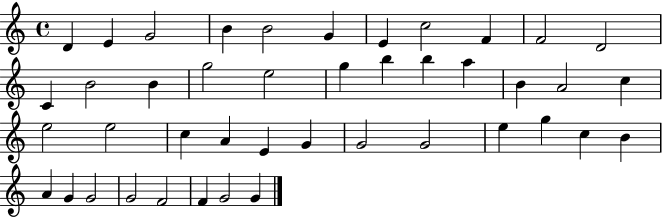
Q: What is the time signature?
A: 4/4